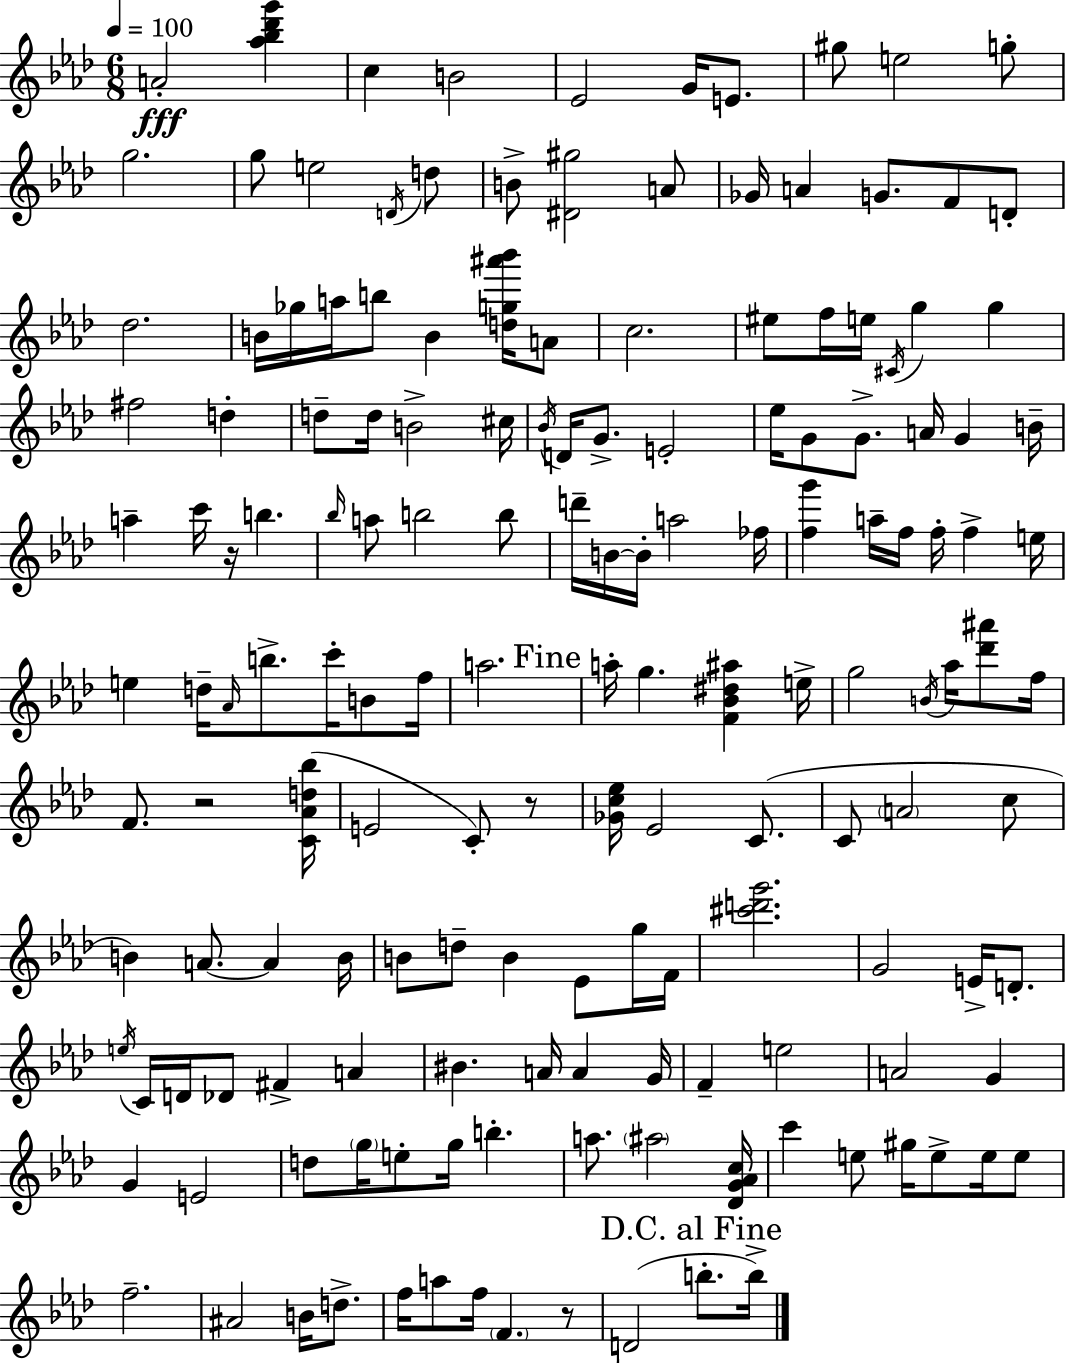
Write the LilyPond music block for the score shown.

{
  \clef treble
  \numericTimeSignature
  \time 6/8
  \key aes \major
  \tempo 4 = 100
  a'2-.\fff <aes'' bes'' des''' g'''>4 | c''4 b'2 | ees'2 g'16 e'8. | gis''8 e''2 g''8-. | \break g''2. | g''8 e''2 \acciaccatura { d'16 } d''8 | b'8-> <dis' gis''>2 a'8 | ges'16 a'4 g'8. f'8 d'8-. | \break des''2. | b'16 ges''16 a''16 b''8 b'4 <d'' g'' ais''' bes'''>16 a'8 | c''2. | eis''8 f''16 e''16 \acciaccatura { cis'16 } g''4 g''4 | \break fis''2 d''4-. | d''8-- d''16 b'2-> cis''16 | \acciaccatura { bes'16 } d'16 g'8.-> e'2-. | ees''16 g'8 g'8.-> a'16 g'4 b'16-- | \break a''4-- c'''16 r16 b''4. | \grace { bes''16 } a''8 b''2 b''8 | d'''16-- b'16~ b'16-. a''2 fes''16 | <f'' g'''>4 a''16-- f''16 f''16-. f''4-> e''16 | \break e''4 d''16-- \grace { aes'16 } b''8.-> c'''16-. b'8 f''16 | a''2. | \once \override Score.RehearsalMark.break-visibility = #begin-of-line-invisible \once \override Score.RehearsalMark.self-alignment-X = #RIGHT \mark "Fine" a''16-. g''4. <f' bes' dis'' ais''>4 e''16-> | g''2 \acciaccatura { b'16 } aes''16 <des''' ais'''>8 f''16 | \break f'8. r2 <c' aes' d'' bes''>16( | e'2 c'8-.) r8 | <ges' c'' ees''>16 ees'2 c'8.( | c'8 \parenthesize a'2 c''8 | \break b'4) a'8.~ a'4 b'16 | b'8 d''8-- b'4 ees'8 g''16 f'16 | <cis''' d''' g'''>2. | g'2 e'16-> d'8.-. | \break \acciaccatura { e''16 } c'16 d'16 des'8 fis'4-> a'4 | bis'4. a'16 a'4 g'16 | f'4-- e''2 | a'2 g'4 | \break g'4 e'2 | d''8 \parenthesize g''16 e''8-. g''16 b''4.-. | a''8. \parenthesize ais''2 <des' g' aes' c''>16 | c'''4 e''8 gis''16 e''8-> e''16 e''8 | \break f''2.-- | ais'2 b'16 d''8.-> | f''16 a''8 f''16 \parenthesize f'4. r8 | d'2( b''8.-. b''16->) | \break \once \override Score.RehearsalMark.break-visibility = #begin-of-line-invisible \once \override Score.RehearsalMark.self-alignment-X = #RIGHT \mark "D.C. al Fine" \bar "|."
}